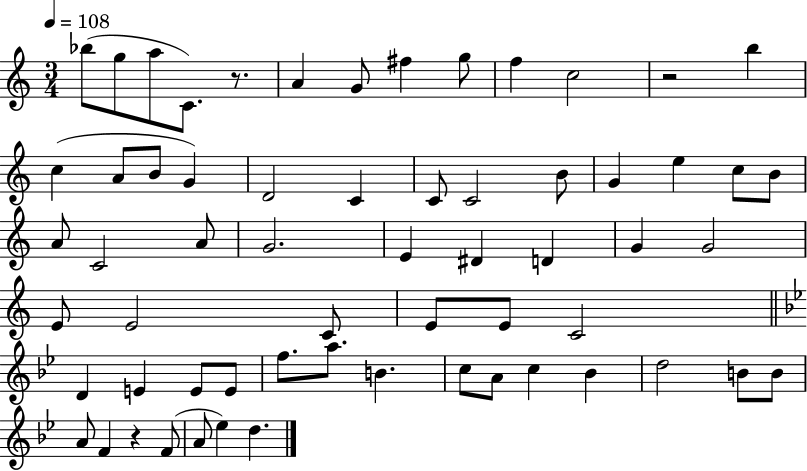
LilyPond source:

{
  \clef treble
  \numericTimeSignature
  \time 3/4
  \key c \major
  \tempo 4 = 108
  bes''8( g''8 a''8 c'8.) r8. | a'4 g'8 fis''4 g''8 | f''4 c''2 | r2 b''4 | \break c''4( a'8 b'8 g'4) | d'2 c'4 | c'8 c'2 b'8 | g'4 e''4 c''8 b'8 | \break a'8 c'2 a'8 | g'2. | e'4 dis'4 d'4 | g'4 g'2 | \break e'8 e'2 c'8 | e'8 e'8 c'2 | \bar "||" \break \key bes \major d'4 e'4 e'8 e'8 | f''8. a''8. b'4. | c''8 a'8 c''4 bes'4 | d''2 b'8 b'8 | \break a'8 f'4 r4 f'8( | a'8 ees''4) d''4. | \bar "|."
}